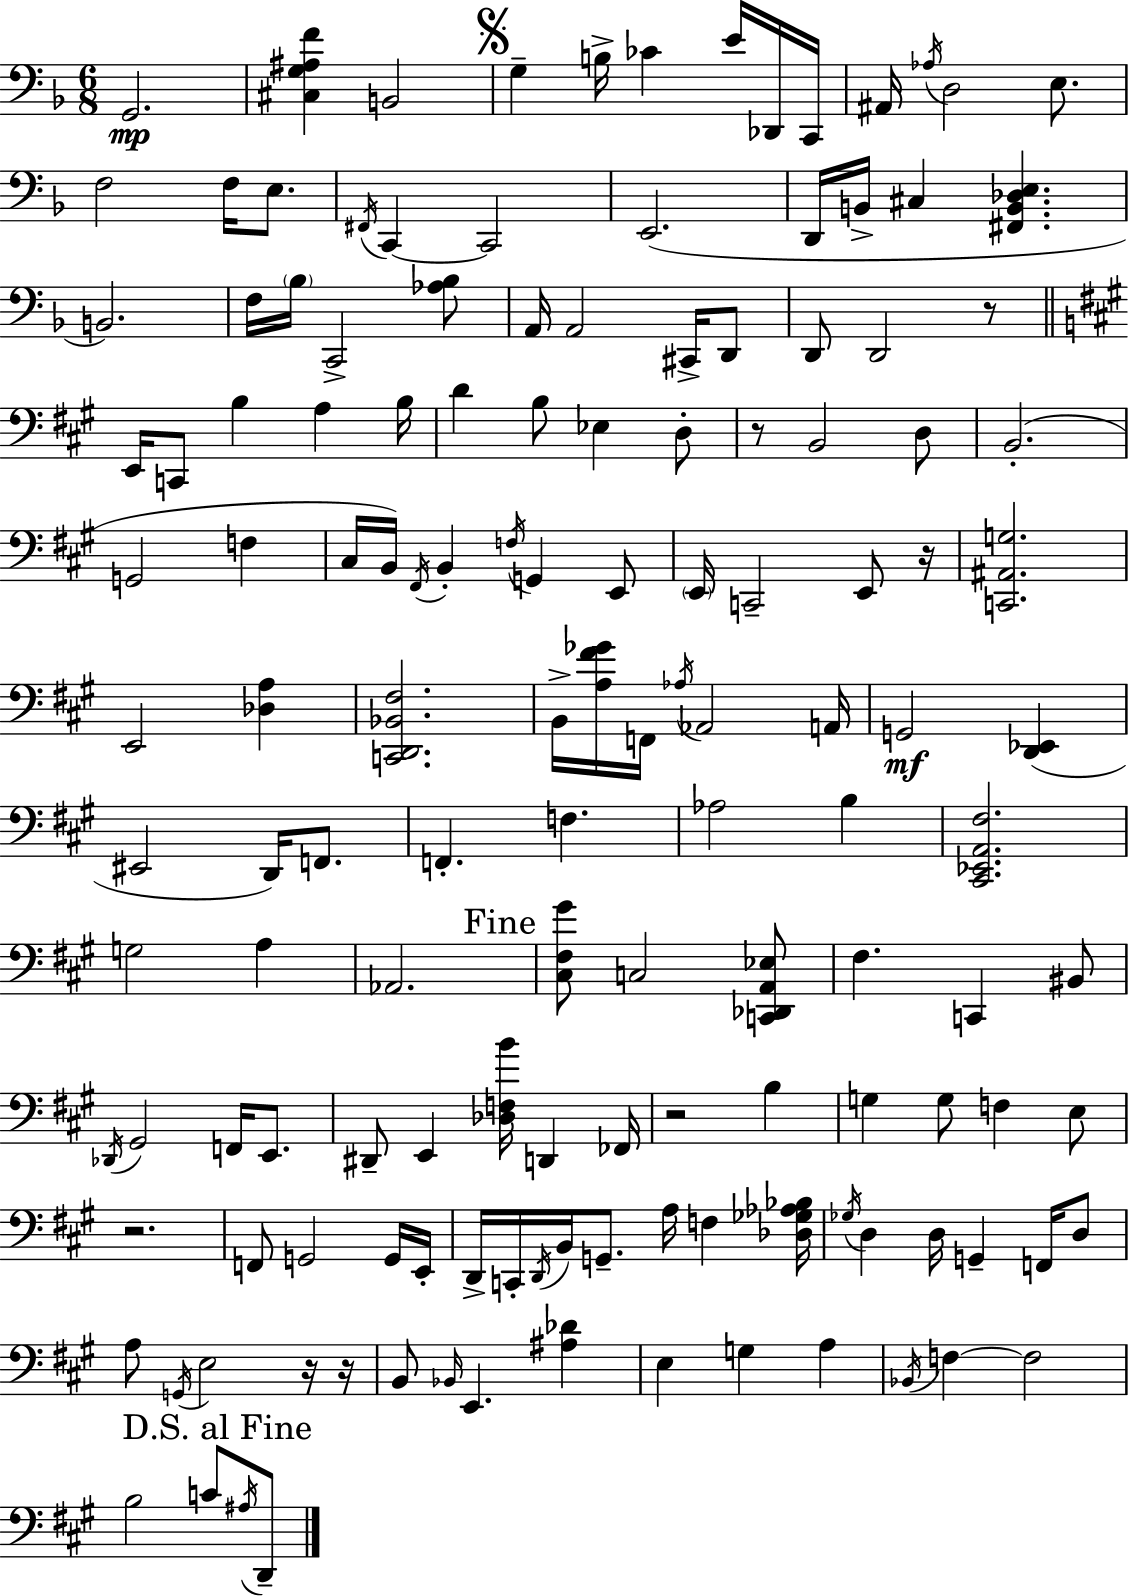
G2/h. [C#3,G3,A#3,F4]/q B2/h G3/q B3/s Cb4/q E4/s Db2/s C2/s A#2/s {Ab3/s} D3/h E3/e. F3/h F3/s E3/e. {F#2/s} C2/q C2/h E2/h. D2/s B2/s C#3/q [F#2,B2,Db3,E3]/q. B2/h. F3/s Bb3/s C2/h [Ab3,Bb3]/e A2/s A2/h C#2/s D2/e D2/e D2/h R/e E2/s C2/e B3/q A3/q B3/s D4/q B3/e Eb3/q D3/e R/e B2/h D3/e B2/h. G2/h F3/q C#3/s B2/s {F#2/s} B2/q {F3/s} G2/q E2/e E2/s C2/h E2/e R/s [C2,A#2,G3]/h. E2/h [Db3,A3]/q [C2,D2,Bb2,F#3]/h. B2/s [A3,F#4,Gb4]/s F2/s {Ab3/s} Ab2/h A2/s G2/h [D2,Eb2]/q E#2/h D2/s F2/e. F2/q. F3/q. Ab3/h B3/q [C#2,Eb2,A2,F#3]/h. G3/h A3/q Ab2/h. [C#3,F#3,G#4]/e C3/h [C2,Db2,A2,Eb3]/e F#3/q. C2/q B#2/e {Db2/s} G#2/h F2/s E2/e. D#2/e E2/q [Db3,F3,B4]/s D2/q Fb2/s R/h B3/q G3/q G3/e F3/q E3/e R/h. F2/e G2/h G2/s E2/s D2/s C2/s {D2/s} B2/s G2/e. A3/s F3/q [Db3,Gb3,Ab3,Bb3]/s {Gb3/s} D3/q D3/s G2/q F2/s D3/e A3/e {G2/s} E3/h R/s R/s B2/e {Bb2/s} E2/q. [A#3,Db4]/q E3/q G3/q A3/q {Bb2/s} F3/q F3/h B3/h C4/e {A#3/s} D2/e